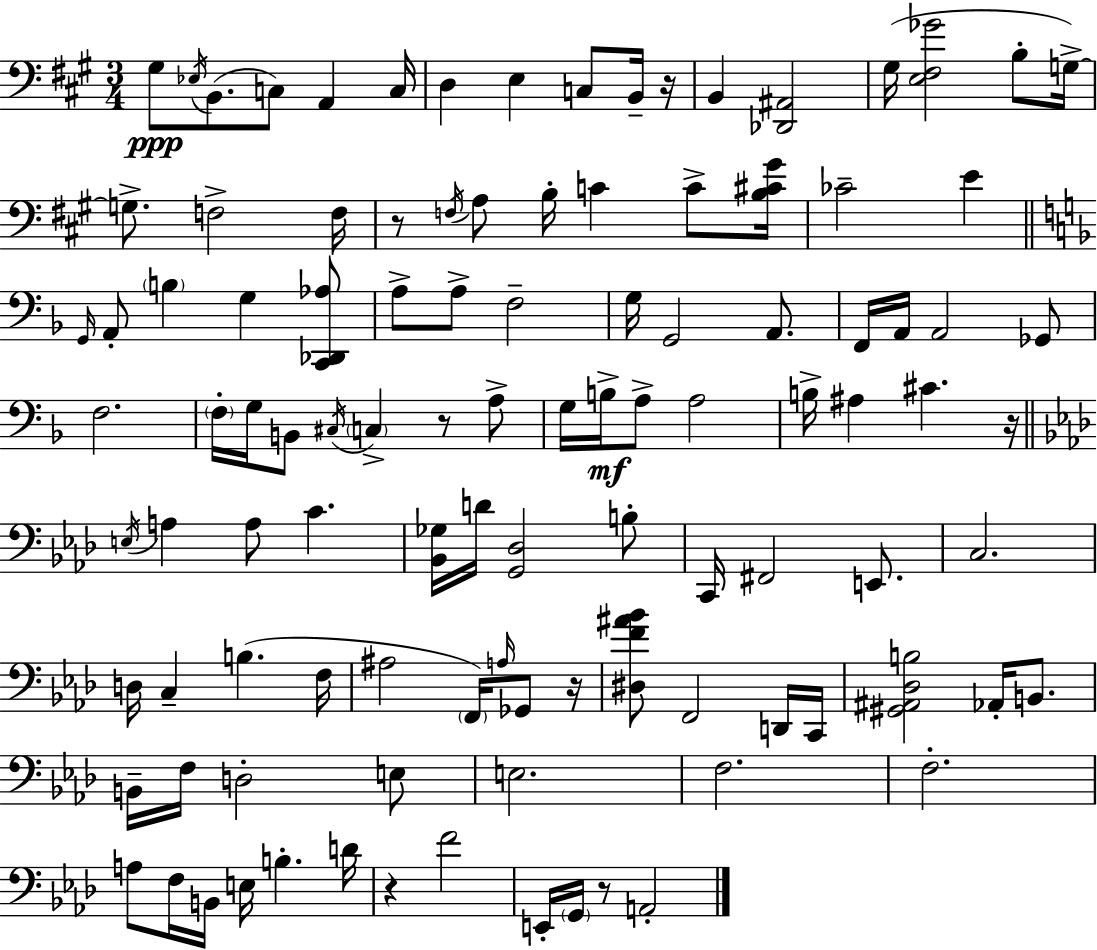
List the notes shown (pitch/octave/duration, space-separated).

G#3/e {Eb3/s} B2/e. C3/e A2/q C3/s D3/q E3/q C3/e B2/s R/s B2/q [Db2,A#2]/h G#3/s [E3,F#3,Gb4]/h B3/e G3/s G3/e. F3/h F3/s R/e {F3/s} A3/e B3/s C4/q C4/e [B3,C#4,G#4]/s Cb4/h E4/q {G2/s} A2/e B3/q G3/q [C2,Db2,Ab3]/e A3/e A3/e F3/h G3/s G2/h A2/e. F2/s A2/s A2/h Gb2/e F3/h. F3/s G3/s B2/e {C#3/s} C3/q R/e A3/e G3/s B3/s A3/e A3/h B3/s A#3/q C#4/q. R/s {E3/s} A3/q A3/e C4/q. [Bb2,Gb3]/s D4/s [G2,Db3]/h B3/e C2/s F#2/h E2/e. C3/h. D3/s C3/q B3/q. F3/s A#3/h F2/s {A3/s} Gb2/e R/s [D#3,F4,A#4,Bb4]/e F2/h D2/s C2/s [G#2,A#2,Db3,B3]/h Ab2/s B2/e. B2/s F3/s D3/h E3/e E3/h. F3/h. F3/h. A3/e F3/s B2/s E3/s B3/q. D4/s R/q F4/h E2/s G2/s R/e A2/h